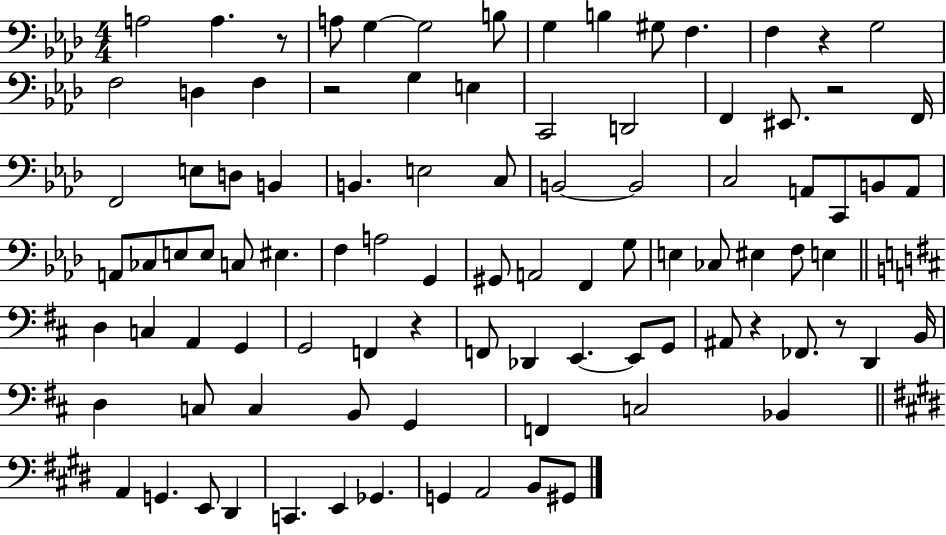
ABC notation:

X:1
T:
M:4/4
L:1/8
K:Ab clef=bass
=A,4 =A,3 z | =A, G,2- G,4 =B, | G,2 =B,2 ^G, F,3 | F,2 z2 G,4 |
F,4 =D,2 F,2 | z4 G,2 =E,2 | C,,4 =D,,4 | F,,2 ^E,,3/2 z4 F,,/2 |
F,,4 =E, =D, =B,,2 | =B,,3 =E,4 C, | =B,,4- =B,,4 | C,4 =A,, C,, =B,, =A,, |
=A,, _C, =E, =E, =C, ^E,3 | F,2 =A,4 G,,2 | ^G,, =A,,4 F,,2 =G, | =E,2 _C, ^E,2 F, =E,2 ||
K:D clef=bass
D,2 =C,2 A,,2 G,,2 | G,,4 =F,,2 z2 | =F,, _D,,2 E,,3- E,, G,, | ^A,, z2 _F,,3/2 z D,,2 B,,/2 |
D,2 =C, =C,2 B,, G,,2 | =F,,2 =C,4 _B,,2 ||
K:E clef=bass
A,,2 =G,,3 E,, D,,2 | =C,,3 E,,2 _G,,3 | =G,,2 A,,4 B,, ^G,, |]